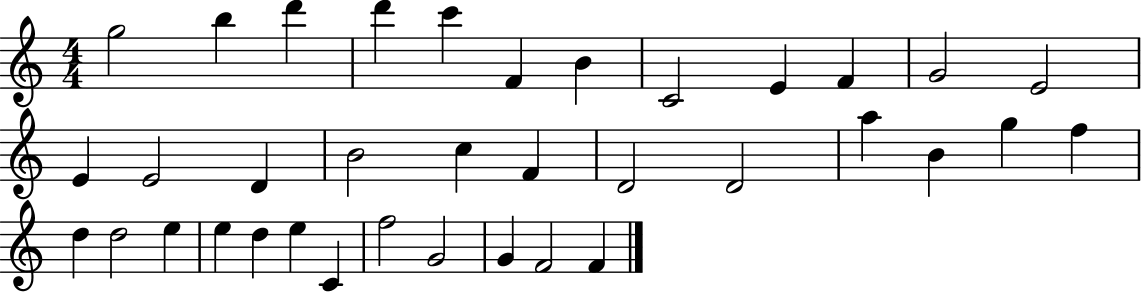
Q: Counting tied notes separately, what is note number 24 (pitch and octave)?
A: F5